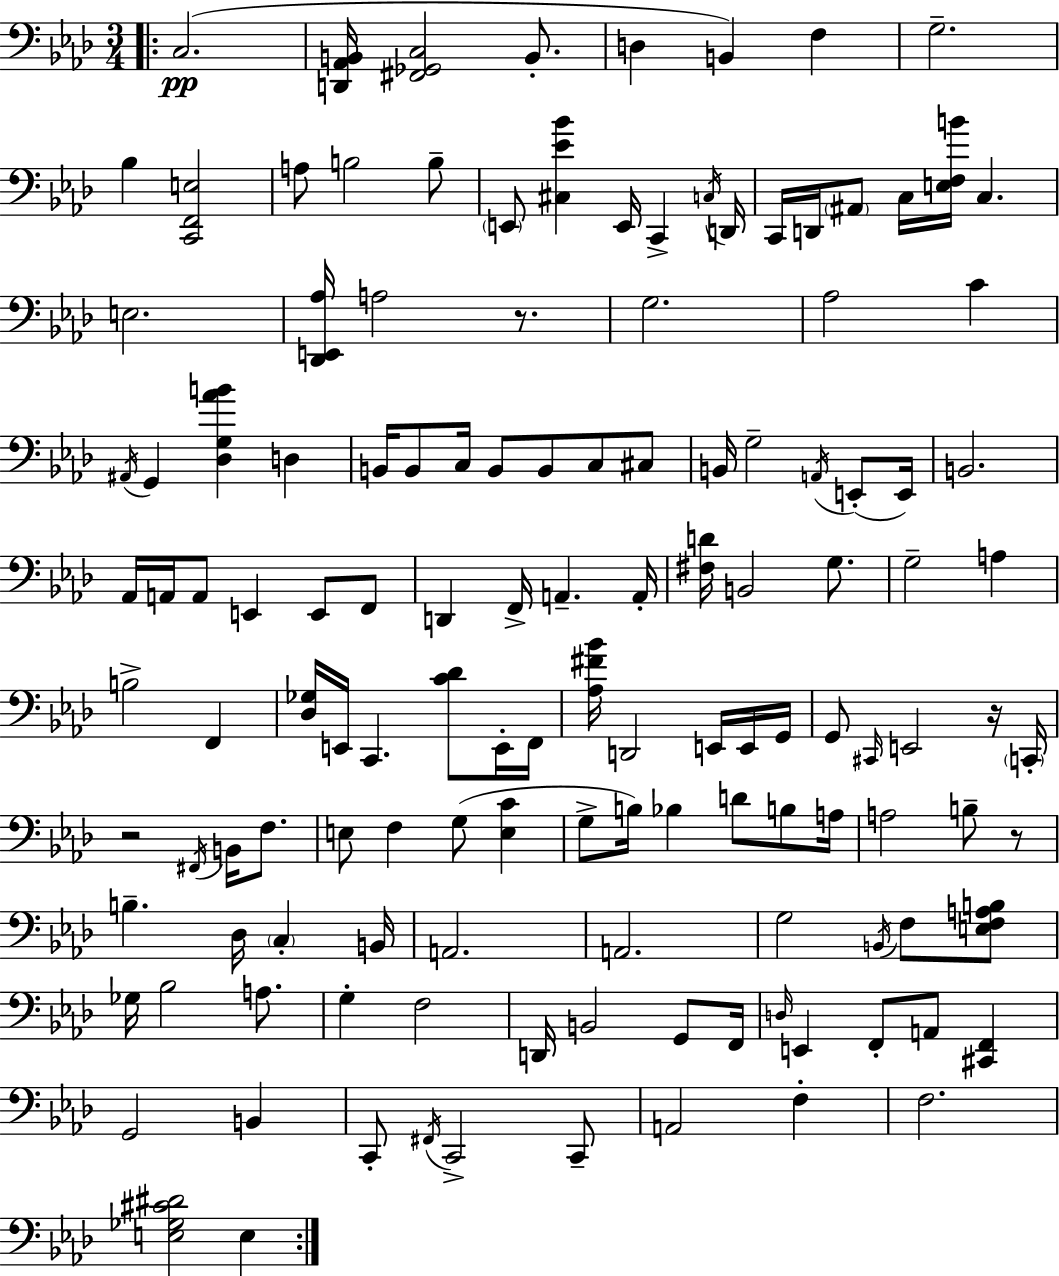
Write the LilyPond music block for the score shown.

{
  \clef bass
  \numericTimeSignature
  \time 3/4
  \key aes \major
  \repeat volta 2 { \bar ".|:" c2.(\pp | <d, aes, b,>16 <fis, ges, c>2 b,8.-. | d4 b,4) f4 | g2.-- | \break bes4 <c, f, e>2 | a8 b2 b8-- | \parenthesize e,8 <cis ees' bes'>4 e,16 c,4-> \acciaccatura { c16 } d,16 | c,16 d,16 \parenthesize ais,8 c16 <e f b'>16 c4. | \break e2. | <des, e, aes>16 a2 r8. | g2. | aes2 c'4 | \break \acciaccatura { ais,16 } g,4 <des g aes' b'>4 d4 | b,16 b,8 c16 b,8 b,8 c8 cis8 | b,16 g2-- \acciaccatura { a,16 }( e,8-. e,16) | b,2. | \break aes,16 a,16 a,8 e,4 e,8 f,8 | d,4 f,16-> a,4.-- a,16-. | <fis d'>16 b,2 g8. | g2-- a4 | \break b2-> f,4 | <des ges>16 e,16 c,4. <c' des'>8 e,16-. f,16 | <aes fis' bes'>16 d,2 e,16 e,16 g,16 | g,8 \grace { cis,16 } e,2 r16 \parenthesize c,16-. | \break r2 \acciaccatura { fis,16 } b,16 f8. | e8 f4 g8( <e c'>4 | g8-> b16) bes4 d'8 b8 a16 | a2 b8-- r8 | \break b4.-- des16 \parenthesize c4-. b,16 | a,2. | a,2. | g2 \acciaccatura { b,16 } f8 <e f a b>8 | \break ges16 bes2 a8. | g4-. f2 | d,16 b,2 g,8 f,16 | \grace { d16 } e,4 f,8-. a,8 <cis, f,>4 | \break g,2 b,4 | c,8-. \acciaccatura { fis,16 } c,2-> c,8-- | a,2 f4-. | f2. | \break <e ges cis' dis'>2 e4 | }
}